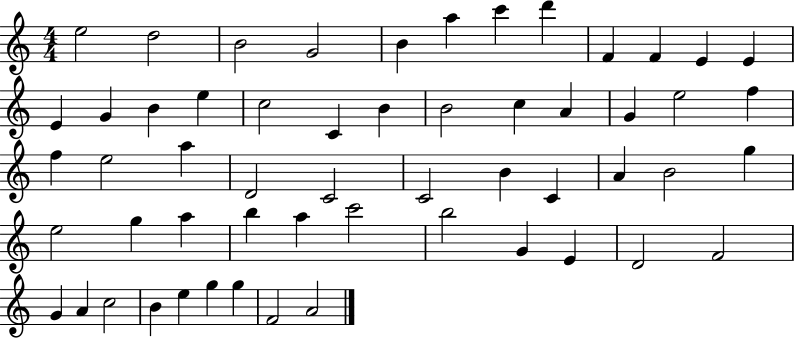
{
  \clef treble
  \numericTimeSignature
  \time 4/4
  \key c \major
  e''2 d''2 | b'2 g'2 | b'4 a''4 c'''4 d'''4 | f'4 f'4 e'4 e'4 | \break e'4 g'4 b'4 e''4 | c''2 c'4 b'4 | b'2 c''4 a'4 | g'4 e''2 f''4 | \break f''4 e''2 a''4 | d'2 c'2 | c'2 b'4 c'4 | a'4 b'2 g''4 | \break e''2 g''4 a''4 | b''4 a''4 c'''2 | b''2 g'4 e'4 | d'2 f'2 | \break g'4 a'4 c''2 | b'4 e''4 g''4 g''4 | f'2 a'2 | \bar "|."
}